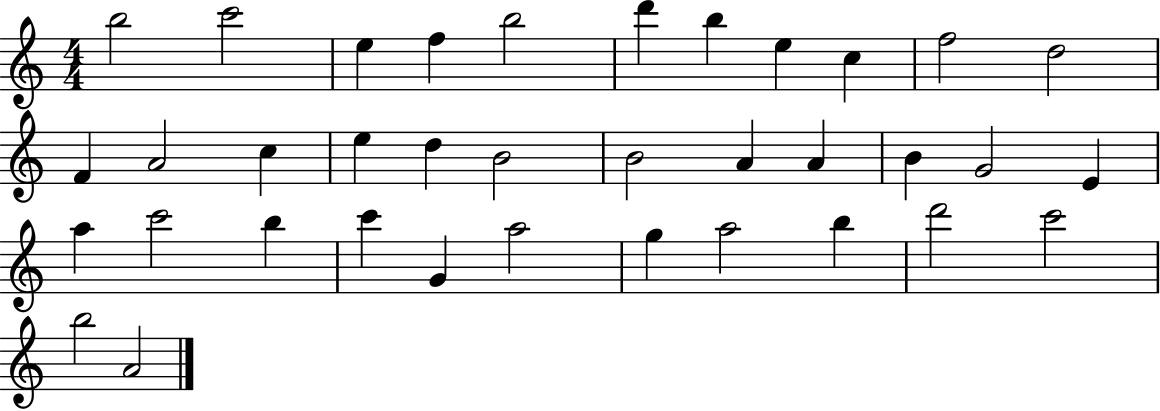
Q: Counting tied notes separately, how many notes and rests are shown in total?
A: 36